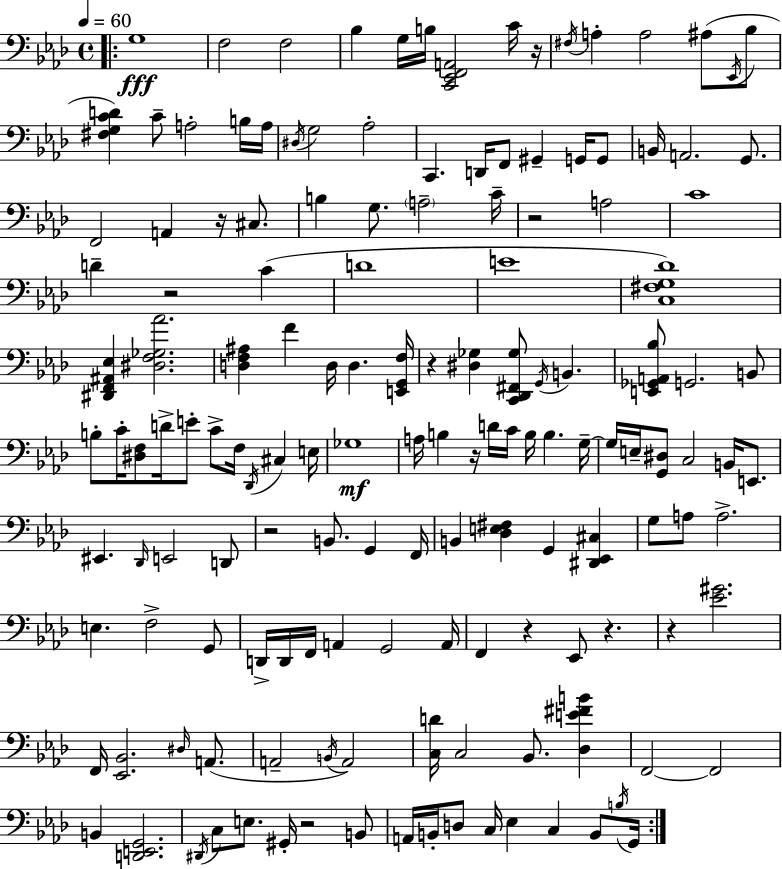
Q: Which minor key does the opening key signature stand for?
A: F minor